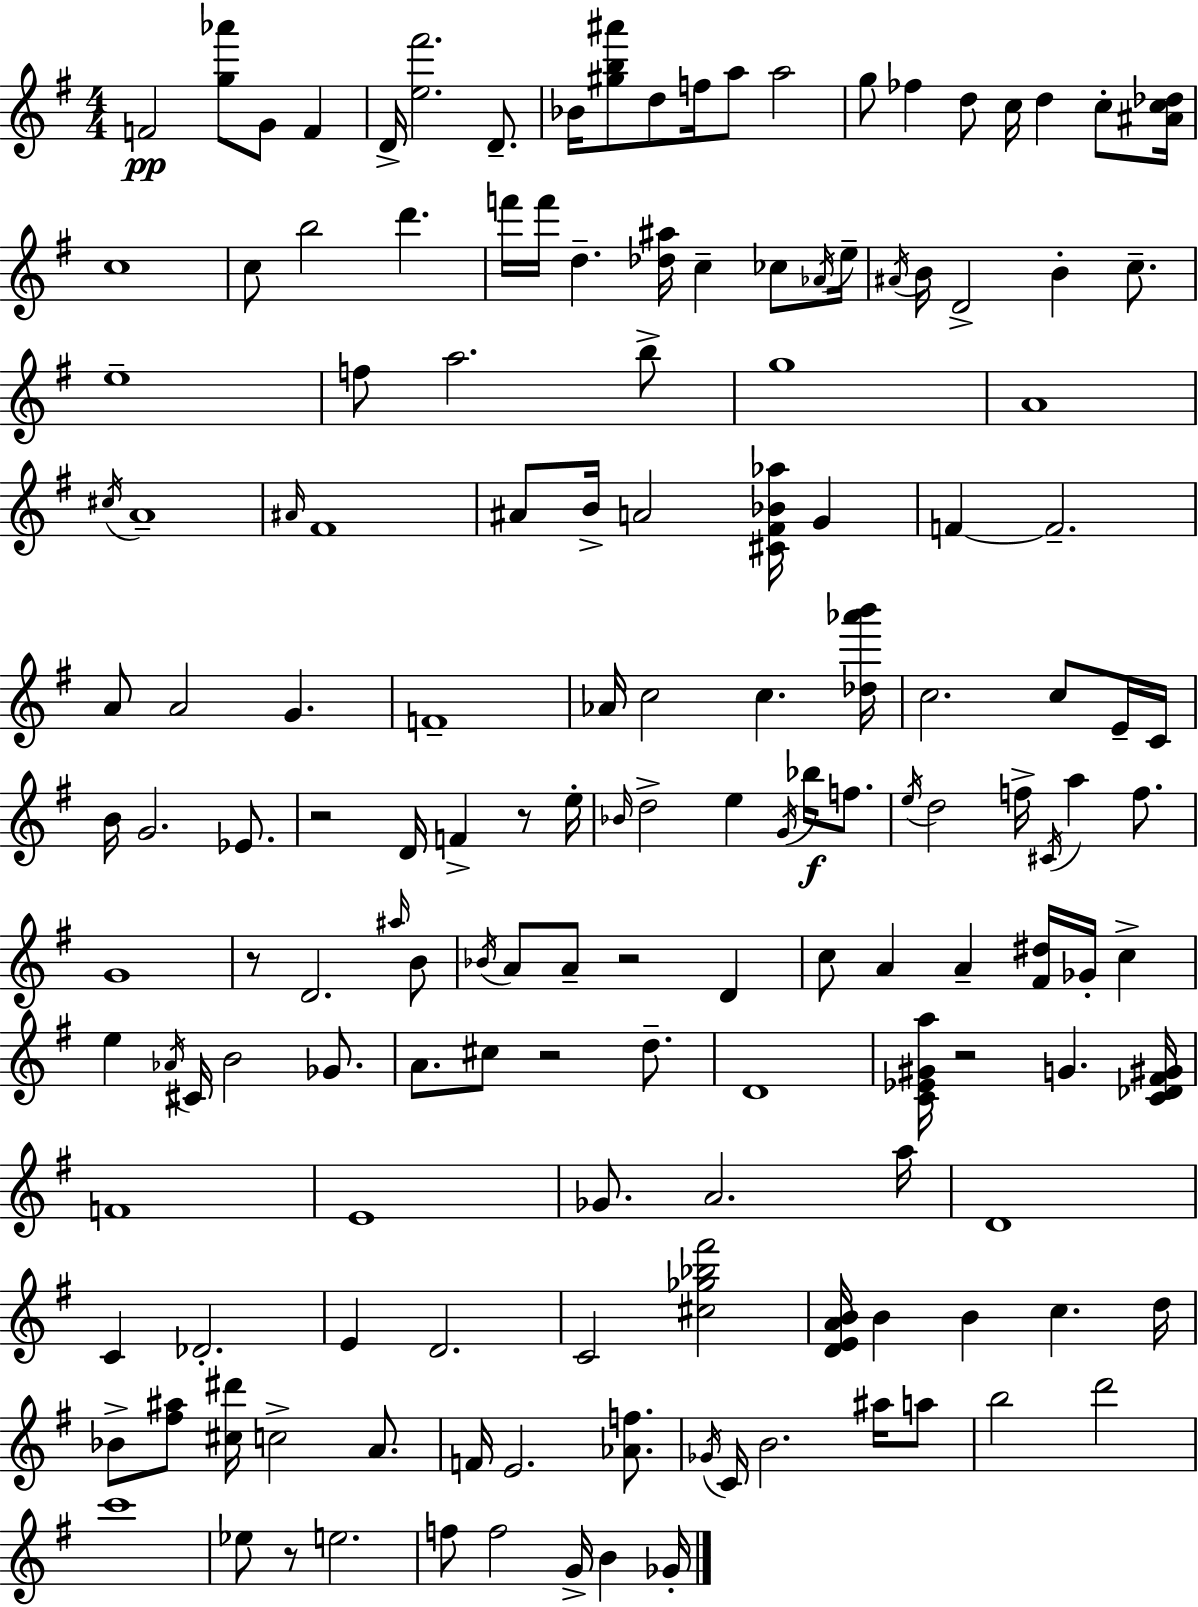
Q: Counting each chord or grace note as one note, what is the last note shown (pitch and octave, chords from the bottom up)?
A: Gb4